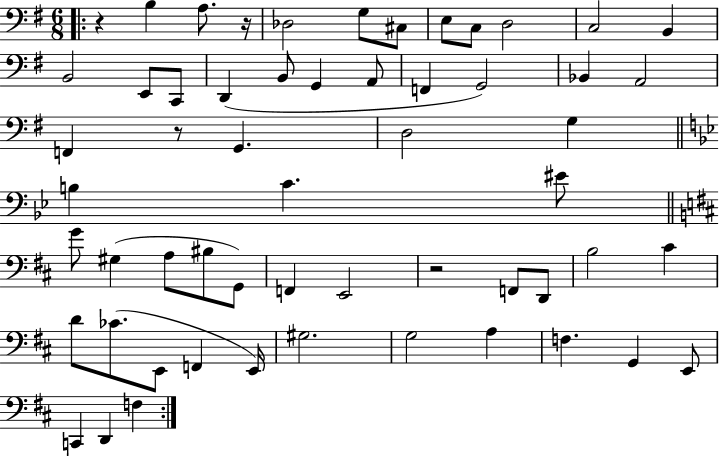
X:1
T:
M:6/8
L:1/8
K:G clef=bass
|: z2 B,2 A,3/2 z/2 | _D,4 G, ^C, | E, C, D,4 | C,4 B,,2 |
B,,4 E,, C,, | (D,,2 B,, G,,2 A,, | =F,,2 G,,4) | _B,,2 A,,4 |
=F,,2 z G,,3 | D,4 G,2 ||
K:Gm clef=bass
=B,2 C3 ^E ||
K:Bm clef=bass
G (^G,2 A, ^B, =G,,) | =F,,2 E,,4 | z4 =F,, D,, | B,4 C2 |
D (_C3/2 E,, =F,,2 E,,/2) | ^G,6 | G,4 A,2 | =F,3 G,,2 E,, |
=C,,2 D,,2 =F,2 :|